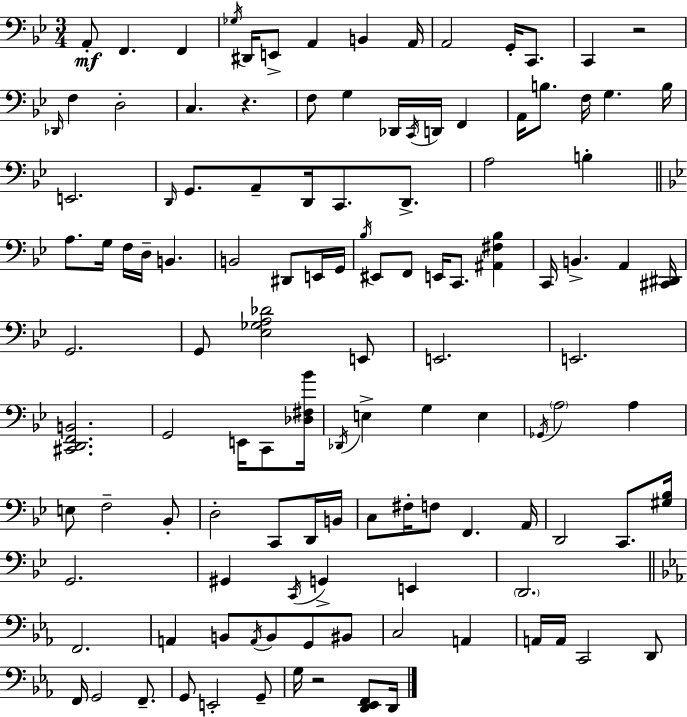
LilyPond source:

{
  \clef bass
  \numericTimeSignature
  \time 3/4
  \key bes \major
  a,8-.\mf f,4. f,4 | \acciaccatura { ges16 } dis,16 e,8-> a,4 b,4 a,16 | a,2 g,16-. c,8. | c,4 r2 | \break \grace { des,16 } f4 d2-. | c4. r4. | f8 g4 des,16 \acciaccatura { c,16 } d,16 f,4 | a,16 b8. f16 g4. b16 | \break e,2. | \grace { d,16 } g,8. a,8-- d,16 c,8. d,8.-> | a2 b4-. | \bar "||" \break \key bes \major a8. g16 f16 d16-- b,4. | b,2 dis,8 e,16 g,16 | \acciaccatura { bes16 } eis,8 f,8 e,16 c,8. <ais, fis bes>4 | c,16 b,4.-> a,4 <cis, dis,>16 | \break g,2. | g,8 <ees ges a des'>2 e,8 | e,2. | e,2. | \break <cis, d, f, b,>2. | g,2 e,16 c,8 <des fis bes'>16 | \acciaccatura { des,16 } e4-> g4 e4 | \acciaccatura { ges,16 } \parenthesize a2 a4 | \break e8 f2-- bes,8-. | d2-. c,8 d,16 b,16 | c8 fis16-. f8 f,4. a,16 | d,2 c,8. <gis bes>16 | \break g,2. | gis,4 \acciaccatura { c,16 } g,4-> e,4 | \parenthesize d,2. | \bar "||" \break \key c \minor f,2. | a,4 b,8 \acciaccatura { a,16 } b,8 g,8 bis,8 | c2 a,4 | a,16 a,16 c,2 d,8 | \break f,16 g,2 f,8.-- | g,8 e,2-. g,8-- | g16 r2 <d, ees, f,>8 d,16 | \bar "|."
}